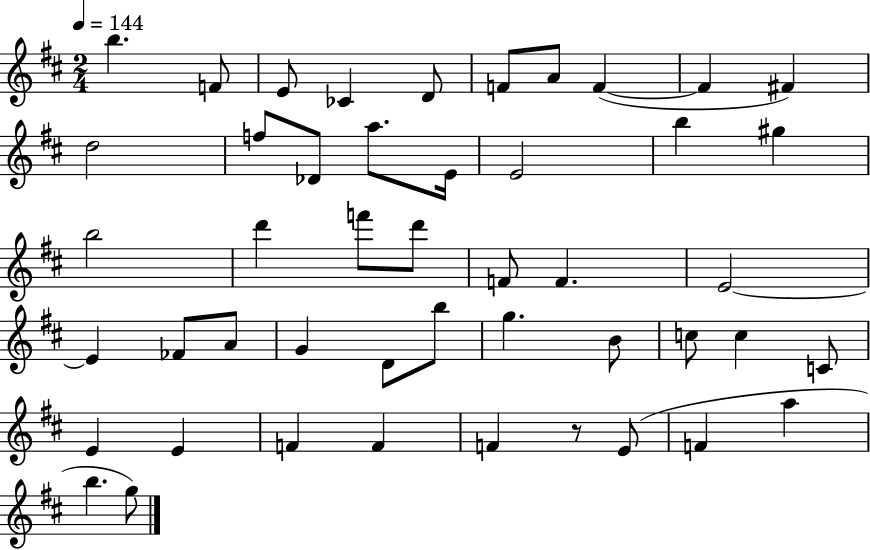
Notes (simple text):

B5/q. F4/e E4/e Cb4/q D4/e F4/e A4/e F4/q F4/q F#4/q D5/h F5/e Db4/e A5/e. E4/s E4/h B5/q G#5/q B5/h D6/q F6/e D6/e F4/e F4/q. E4/h E4/q Fb4/e A4/e G4/q D4/e B5/e G5/q. B4/e C5/e C5/q C4/e E4/q E4/q F4/q F4/q F4/q R/e E4/e F4/q A5/q B5/q. G5/e